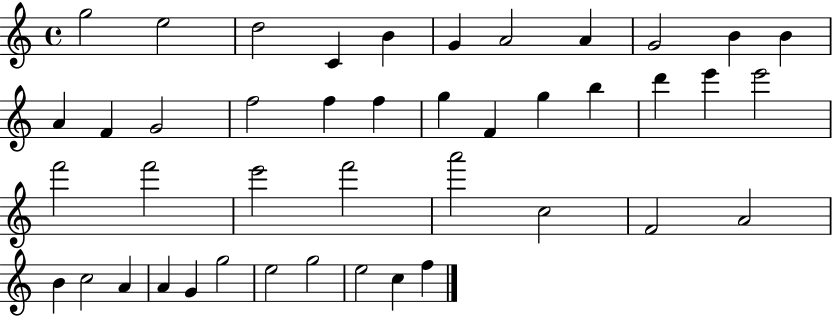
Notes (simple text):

G5/h E5/h D5/h C4/q B4/q G4/q A4/h A4/q G4/h B4/q B4/q A4/q F4/q G4/h F5/h F5/q F5/q G5/q F4/q G5/q B5/q D6/q E6/q E6/h F6/h F6/h E6/h F6/h A6/h C5/h F4/h A4/h B4/q C5/h A4/q A4/q G4/q G5/h E5/h G5/h E5/h C5/q F5/q